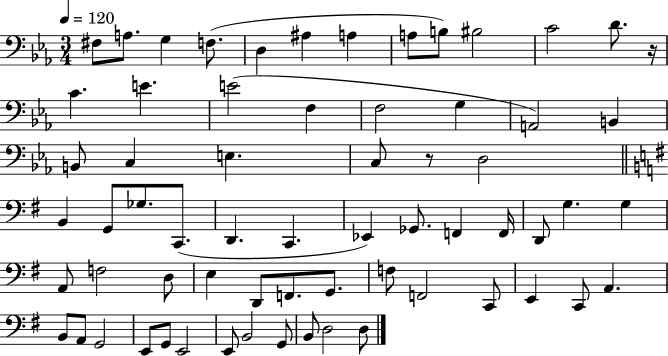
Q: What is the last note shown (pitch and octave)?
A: D3